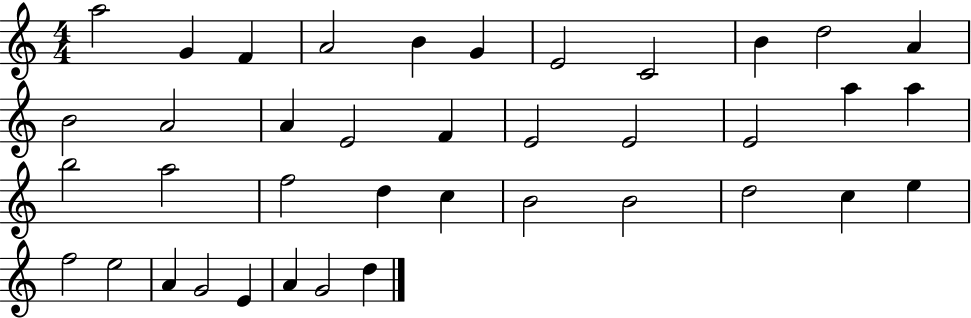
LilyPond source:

{
  \clef treble
  \numericTimeSignature
  \time 4/4
  \key c \major
  a''2 g'4 f'4 | a'2 b'4 g'4 | e'2 c'2 | b'4 d''2 a'4 | \break b'2 a'2 | a'4 e'2 f'4 | e'2 e'2 | e'2 a''4 a''4 | \break b''2 a''2 | f''2 d''4 c''4 | b'2 b'2 | d''2 c''4 e''4 | \break f''2 e''2 | a'4 g'2 e'4 | a'4 g'2 d''4 | \bar "|."
}